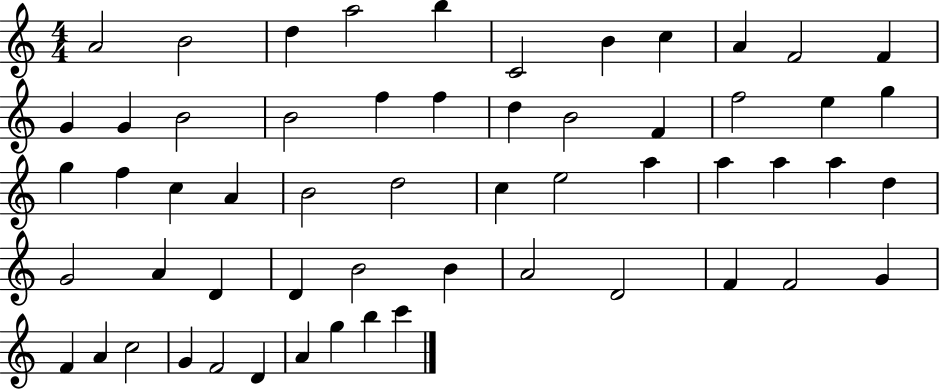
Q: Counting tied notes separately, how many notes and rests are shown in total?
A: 57